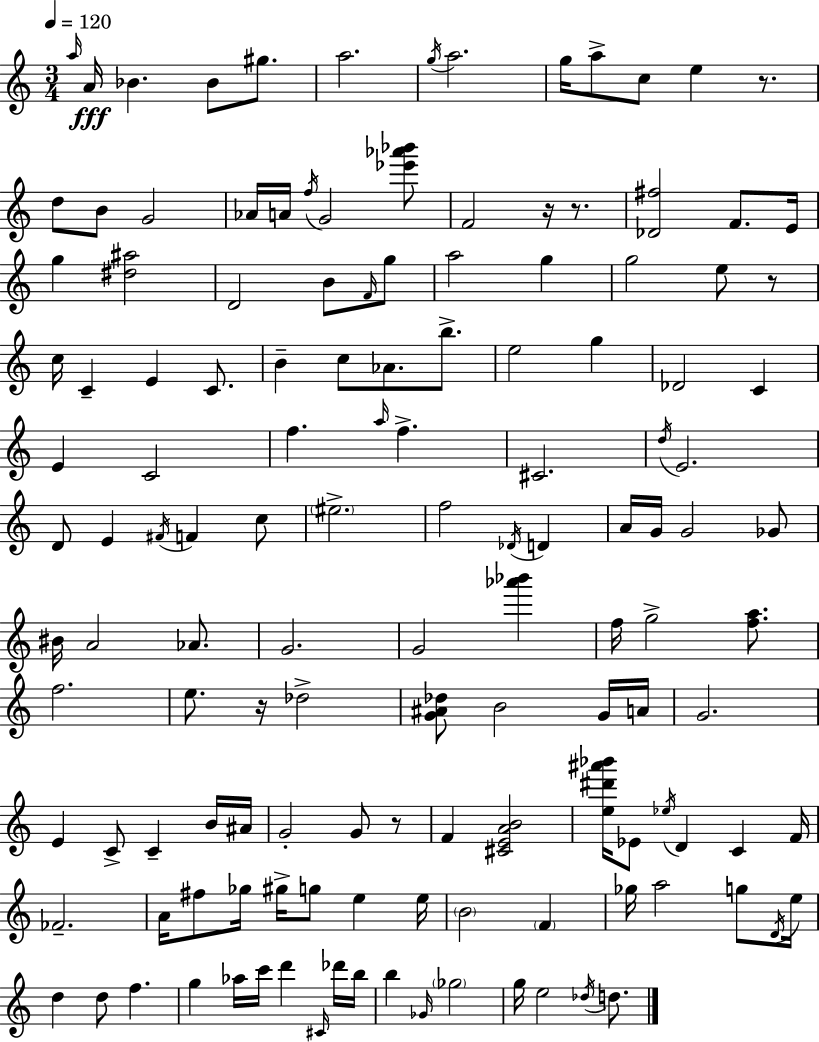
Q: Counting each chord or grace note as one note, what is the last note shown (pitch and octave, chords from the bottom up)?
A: D5